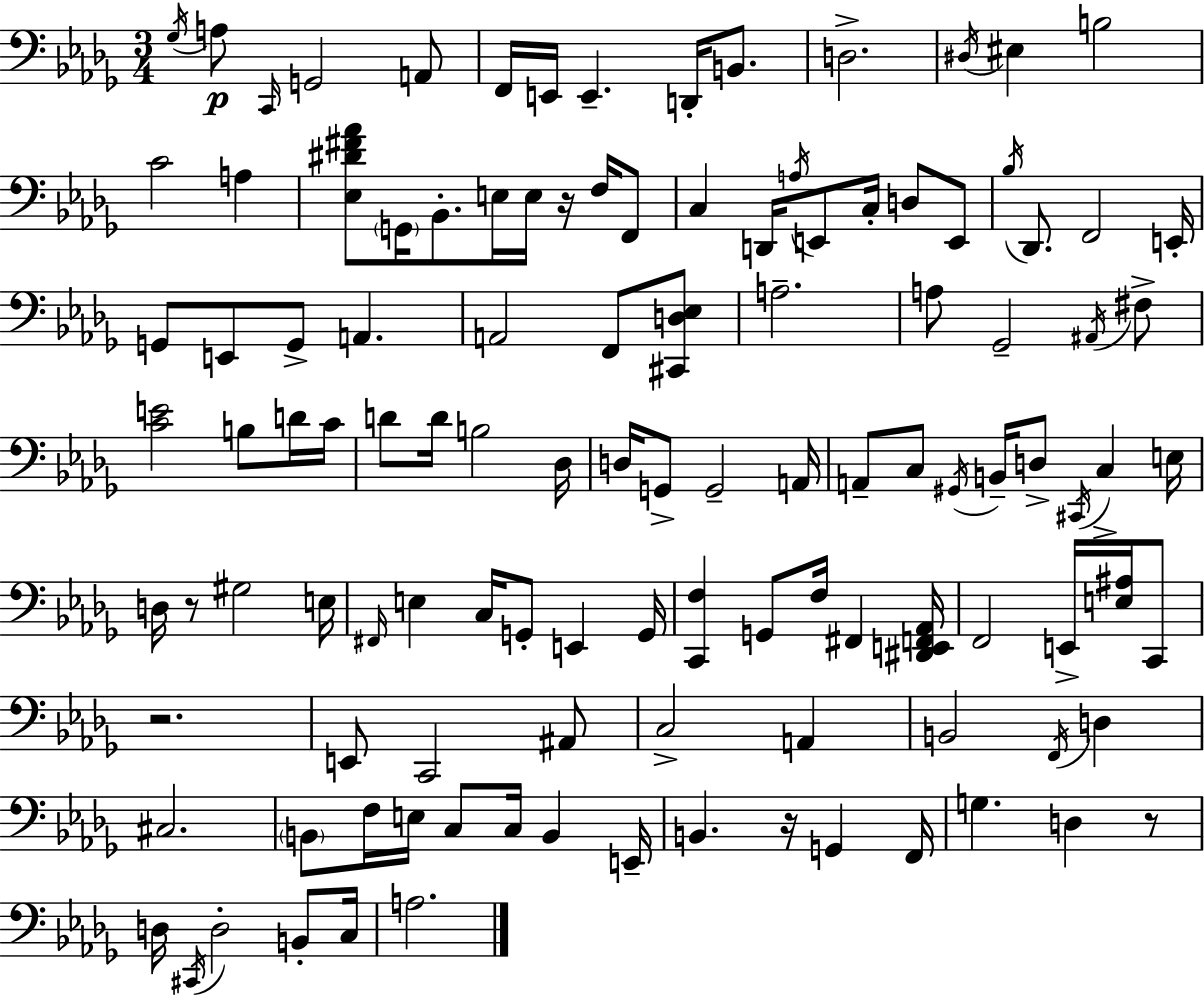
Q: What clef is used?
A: bass